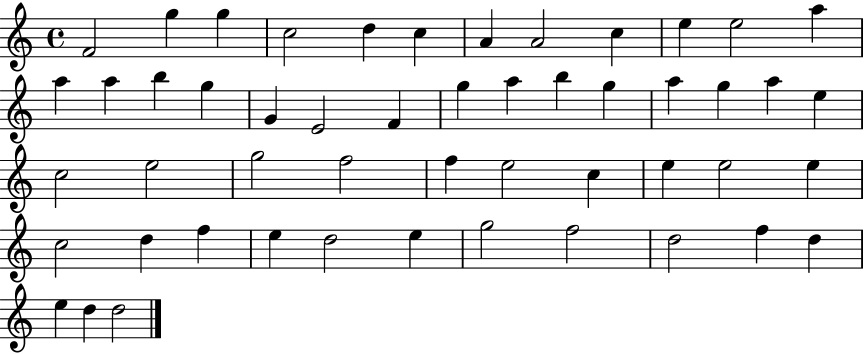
X:1
T:
M:C
L:1/8
K:C
F4 g2 g2 | c4 d2 c2 | A2 A4 c2 | e2 e4 a2 |
a2 a2 b2 g2 | G2 E4 F2 | g2 a2 b2 g2 | a2 g2 a2 e2 |
c4 e4 | g4 f4 | f2 e4 c2 | e2 e4 e2 |
c4 d2 f2 | e2 d4 e2 | g4 f4 | d4 f2 d2 |
e2 d2 d4 |]